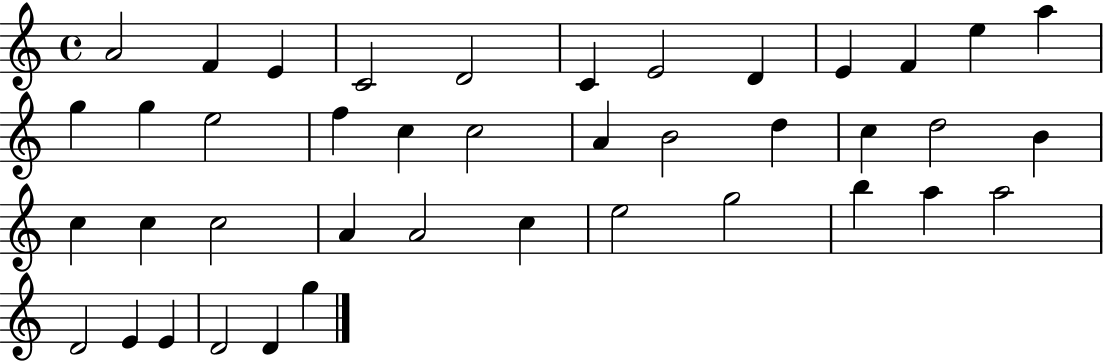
{
  \clef treble
  \time 4/4
  \defaultTimeSignature
  \key c \major
  a'2 f'4 e'4 | c'2 d'2 | c'4 e'2 d'4 | e'4 f'4 e''4 a''4 | \break g''4 g''4 e''2 | f''4 c''4 c''2 | a'4 b'2 d''4 | c''4 d''2 b'4 | \break c''4 c''4 c''2 | a'4 a'2 c''4 | e''2 g''2 | b''4 a''4 a''2 | \break d'2 e'4 e'4 | d'2 d'4 g''4 | \bar "|."
}